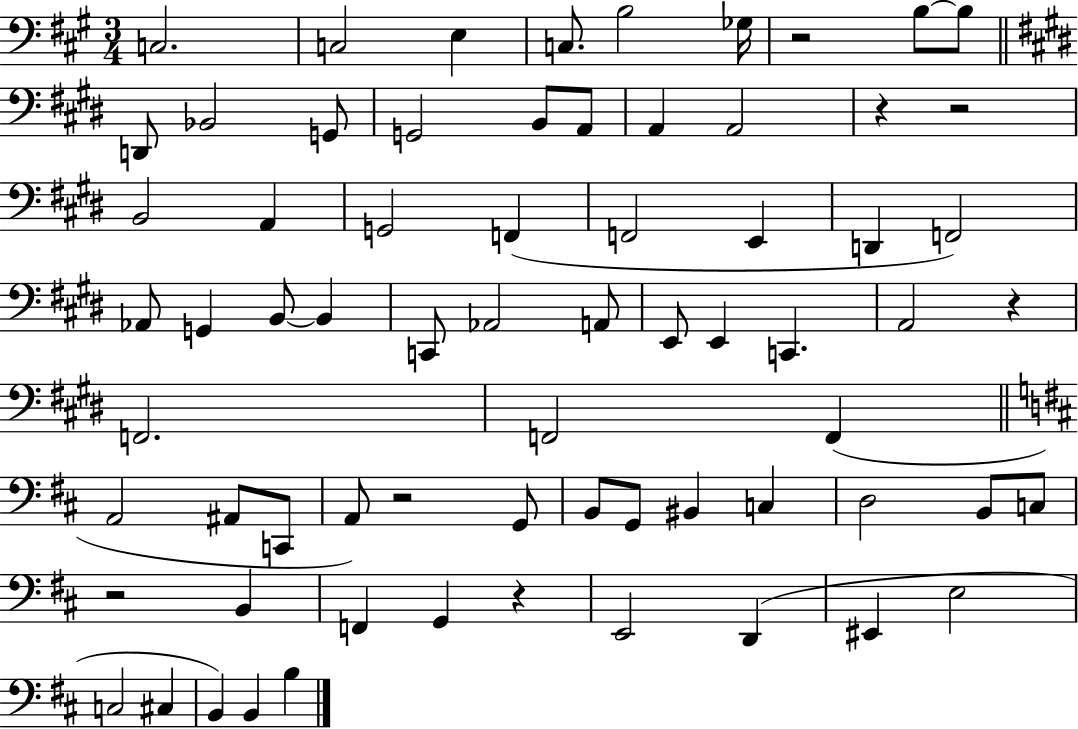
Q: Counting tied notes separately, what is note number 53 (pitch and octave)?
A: G2